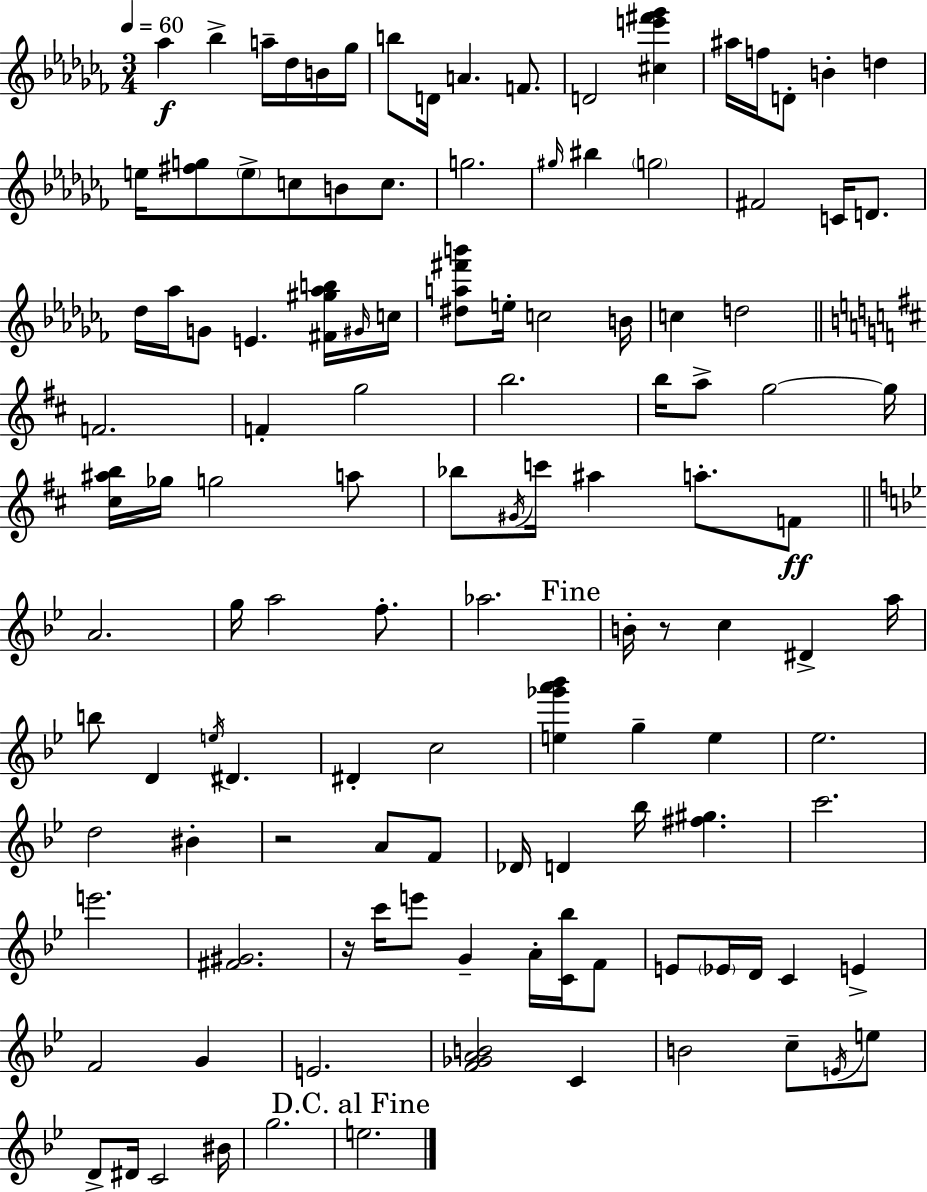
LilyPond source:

{
  \clef treble
  \numericTimeSignature
  \time 3/4
  \key aes \minor
  \tempo 4 = 60
  aes''4\f bes''4-> a''16-- des''16 b'16 ges''16 | b''8 d'16 a'4. f'8. | d'2 <cis'' e''' fis''' ges'''>4 | ais''16 f''16 d'8-. b'4-. d''4 | \break e''16 <fis'' g''>8 \parenthesize e''8-> c''8 b'8 c''8. | g''2. | \grace { gis''16 } bis''4 \parenthesize g''2 | fis'2 c'16 d'8. | \break des''16 aes''16 g'8 e'4. <fis' gis'' aes'' b''>16 \grace { gis'16 } c''16 | <dis'' a'' fis''' b'''>8 e''16-. c''2 b'16 | c''4 d''2 | \bar "||" \break \key d \major f'2. | f'4-. g''2 | b''2. | b''16 a''8-> g''2~ g''16 | \break <cis'' ais'' b''>16 ges''16 g''2 a''8 | bes''8 \acciaccatura { gis'16 } c'''16 ais''4 a''8.-. f'8\ff | \bar "||" \break \key bes \major a'2. | g''16 a''2 f''8.-. | aes''2. | \once \override Score.RehearsalMark.break-visibility = #begin-of-line-invisible \once \override Score.RehearsalMark.self-alignment-X = #RIGHT \mark "Fine" b'16-. r8 c''4 dis'4-> a''16 | \break b''8 d'4 \acciaccatura { e''16 } dis'4. | dis'4-. c''2 | <e'' ges''' a''' bes'''>4 g''4-- e''4 | ees''2. | \break d''2 bis'4-. | r2 a'8 f'8 | des'16 d'4 bes''16 <fis'' gis''>4. | c'''2. | \break e'''2. | <fis' gis'>2. | r16 c'''16 e'''8 g'4-- a'16-. <c' bes''>16 f'8 | e'8 \parenthesize ees'16 d'16 c'4 e'4-> | \break f'2 g'4 | e'2. | <f' ges' a' b'>2 c'4 | b'2 c''8-- \acciaccatura { e'16 } e''8 | \break d'8-> dis'16 c'2 bis'16 | g''2. | e''2. | \once \override Score.RehearsalMark.break-visibility = #begin-of-line-invisible \once \override Score.RehearsalMark.self-alignment-X = #RIGHT \mark "D.C. al Fine" \bar "|."
}